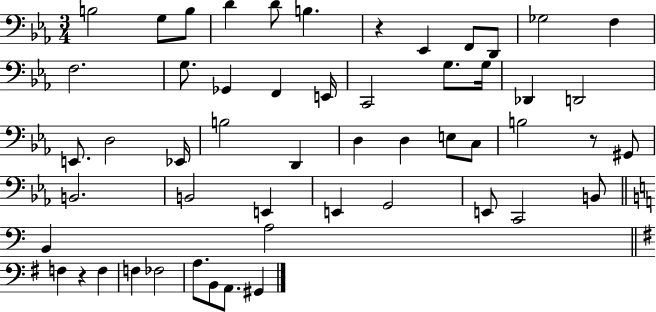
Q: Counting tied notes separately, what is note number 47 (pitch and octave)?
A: A3